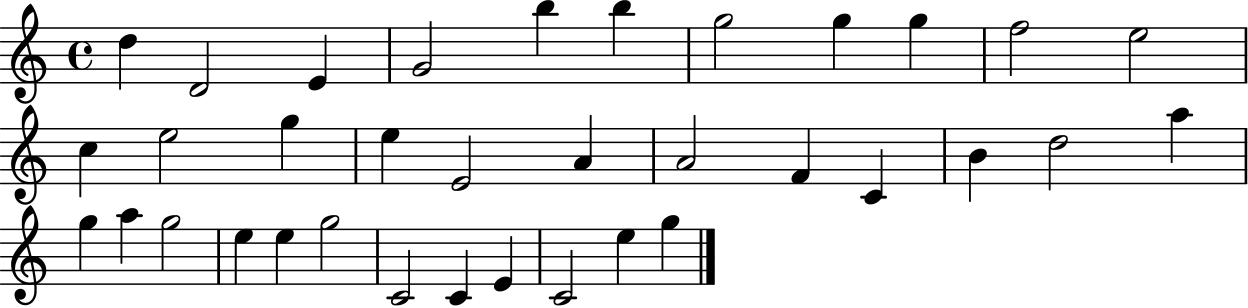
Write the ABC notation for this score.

X:1
T:
M:C
L:1/8
K:C
d2 D4 E2 | G4 b2 b2 | g4 g2 g2 | f4 e4 |
c2 e4 g2 | e2 E4 A2 | A4 F2 C2 | B2 d4 a2 |
g2 a2 g4 | e2 e2 g4 | C4 C2 E2 | C4 e2 g2 |]